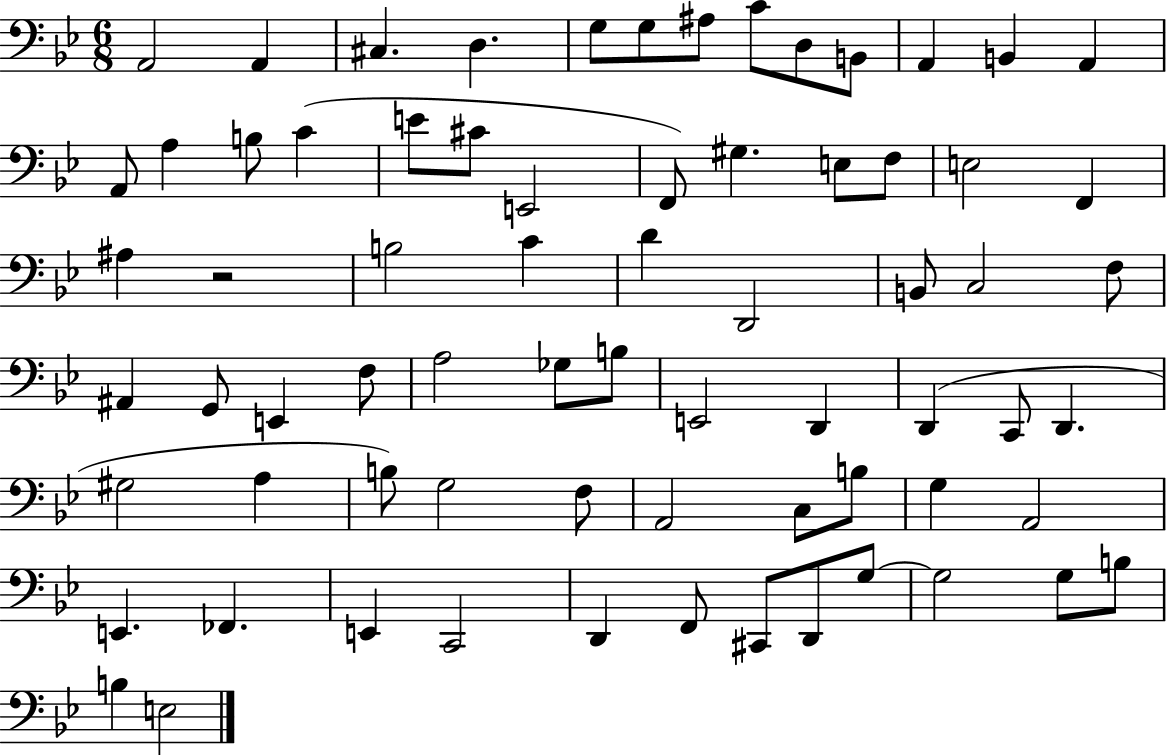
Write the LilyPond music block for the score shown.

{
  \clef bass
  \numericTimeSignature
  \time 6/8
  \key bes \major
  a,2 a,4 | cis4. d4. | g8 g8 ais8 c'8 d8 b,8 | a,4 b,4 a,4 | \break a,8 a4 b8 c'4( | e'8 cis'8 e,2 | f,8) gis4. e8 f8 | e2 f,4 | \break ais4 r2 | b2 c'4 | d'4 d,2 | b,8 c2 f8 | \break ais,4 g,8 e,4 f8 | a2 ges8 b8 | e,2 d,4 | d,4( c,8 d,4. | \break gis2 a4 | b8) g2 f8 | a,2 c8 b8 | g4 a,2 | \break e,4. fes,4. | e,4 c,2 | d,4 f,8 cis,8 d,8 g8~ | g2 g8 b8 | \break b4 e2 | \bar "|."
}